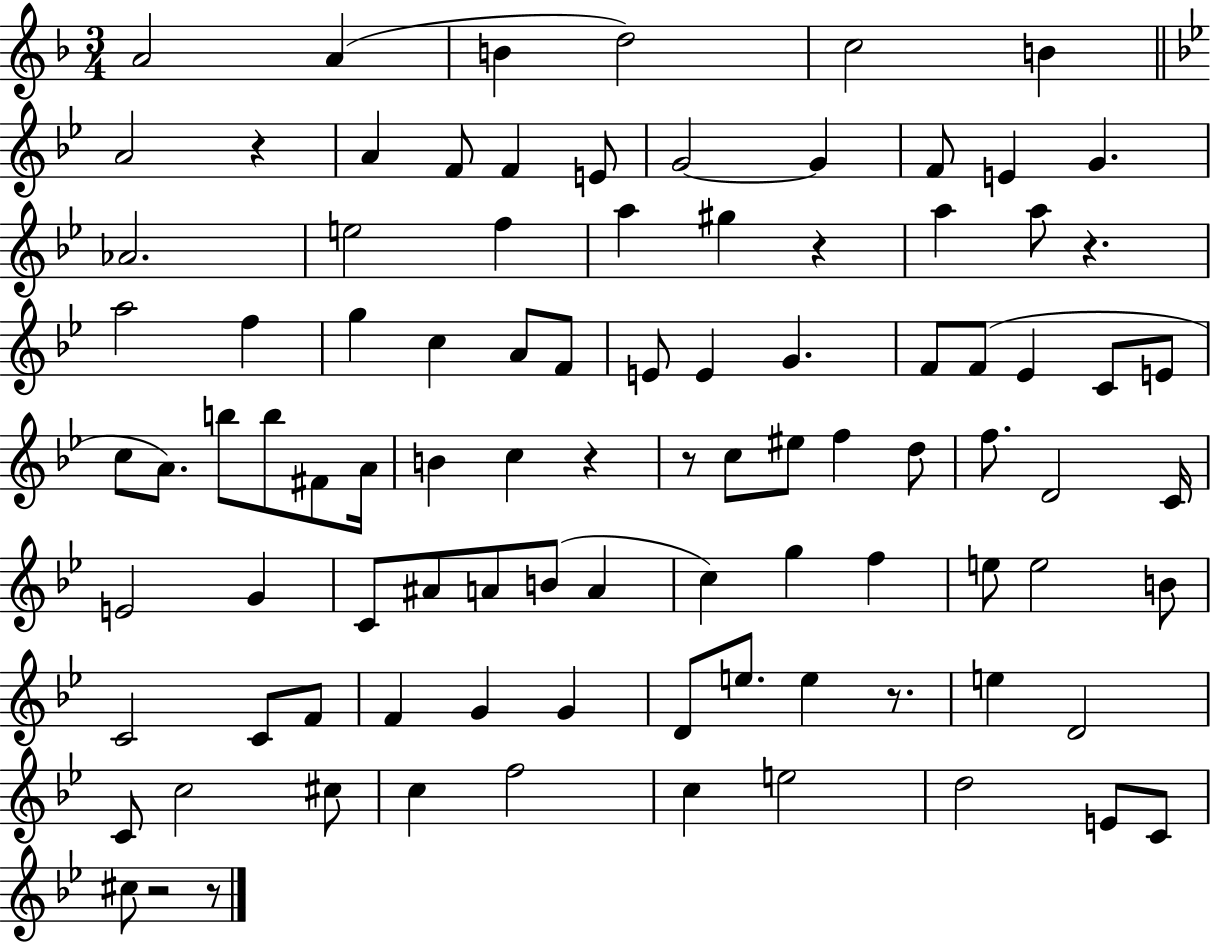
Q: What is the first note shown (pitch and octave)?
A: A4